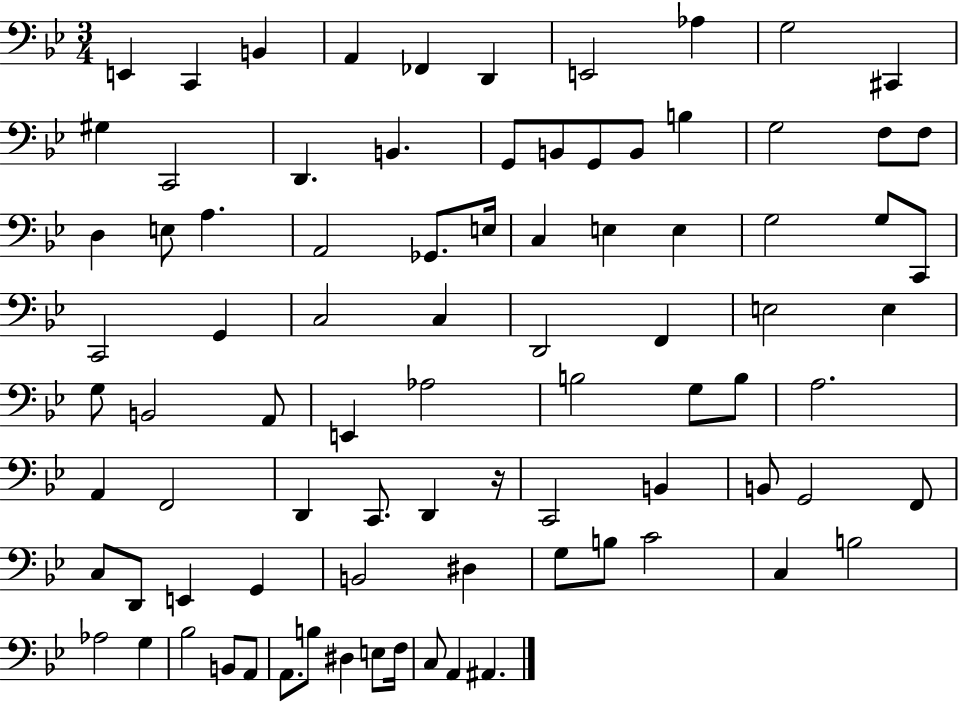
E2/q C2/q B2/q A2/q Fb2/q D2/q E2/h Ab3/q G3/h C#2/q G#3/q C2/h D2/q. B2/q. G2/e B2/e G2/e B2/e B3/q G3/h F3/e F3/e D3/q E3/e A3/q. A2/h Gb2/e. E3/s C3/q E3/q E3/q G3/h G3/e C2/e C2/h G2/q C3/h C3/q D2/h F2/q E3/h E3/q G3/e B2/h A2/e E2/q Ab3/h B3/h G3/e B3/e A3/h. A2/q F2/h D2/q C2/e. D2/q R/s C2/h B2/q B2/e G2/h F2/e C3/e D2/e E2/q G2/q B2/h D#3/q G3/e B3/e C4/h C3/q B3/h Ab3/h G3/q Bb3/h B2/e A2/e A2/e. B3/e D#3/q E3/e F3/s C3/e A2/q A#2/q.